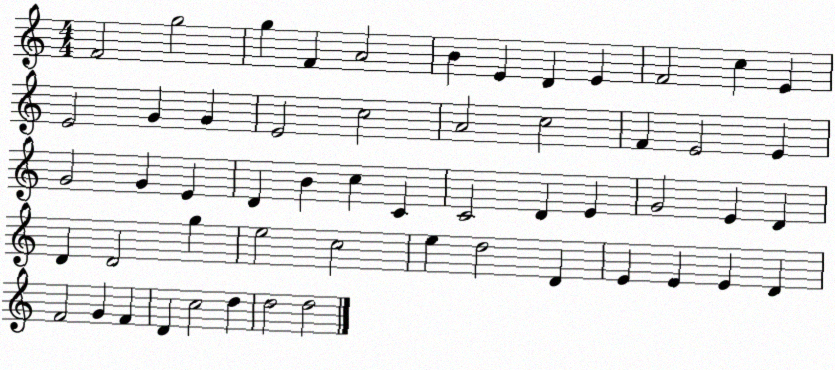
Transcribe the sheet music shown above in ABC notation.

X:1
T:
M:4/4
L:1/8
K:C
F4 g4 | g2 F2 A4 | B2 E2 D2 E2 | F4 c2 E2 |
E4 G2 G2 | E4 c4 | A4 c4 | F2 E4 E2 |
G4 G2 E2 | D2 B2 c2 C2 | C4 D2 E2 | G4 E2 D2 |
D2 D4 g2 | e4 c4 | e2 d4 D2 | E2 E2 E2 D2 |
F4 G2 F2 | D2 c4 d2 | d4 d4 |]